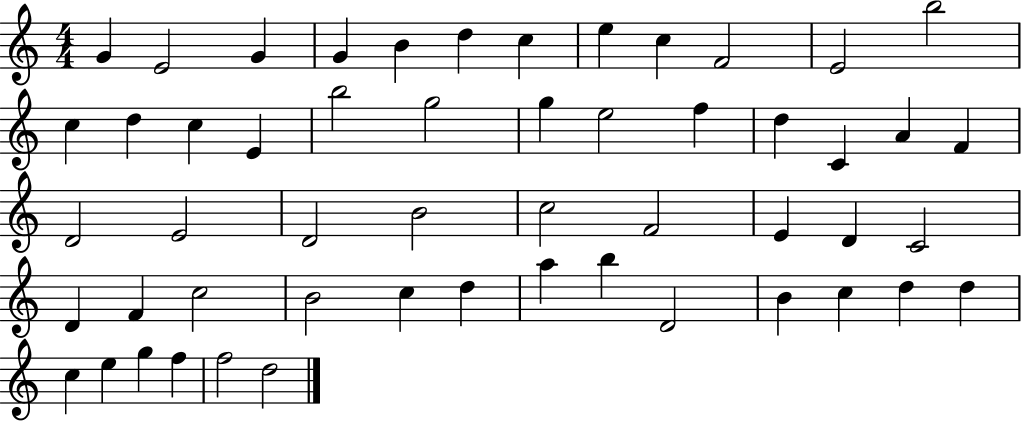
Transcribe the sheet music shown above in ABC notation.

X:1
T:
M:4/4
L:1/8
K:C
G2 E4 G2 | G2 B2 d2 c2 | e2 c2 F4 | E4 b4 |
c2 d2 c2 E2 | b4 g4 | g2 e4 f2 | d2 C2 A2 F2 |
D4 E4 | D4 B4 | c4 F4 | E2 D2 C4 |
D2 F2 c4 | B4 c2 d2 | a2 b2 D4 | B2 c2 d2 d2 |
c2 e2 g2 f2 | f4 d4 |]